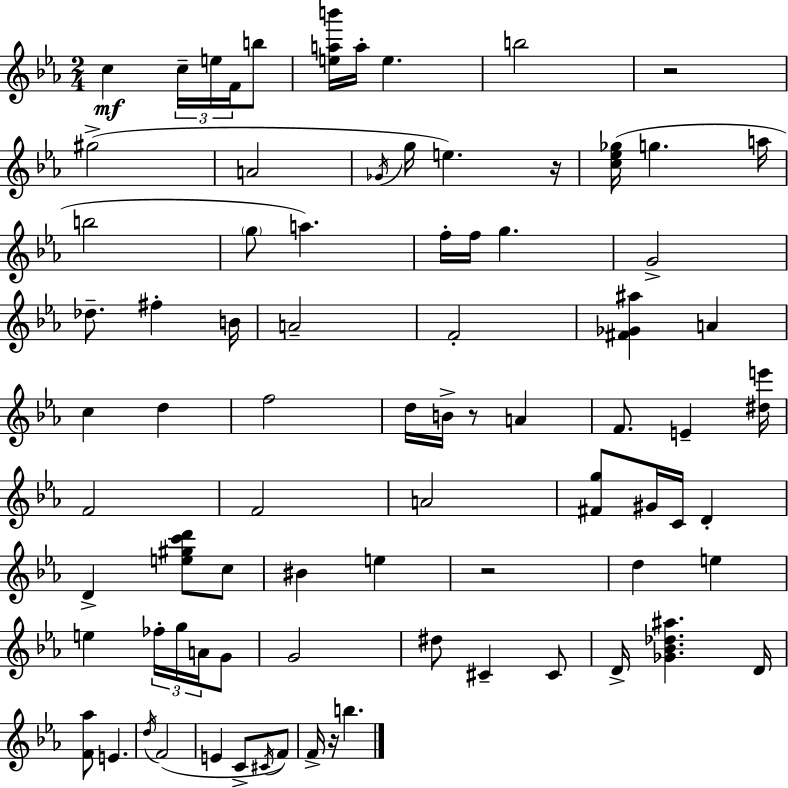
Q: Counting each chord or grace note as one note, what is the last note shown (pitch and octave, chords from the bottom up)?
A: B5